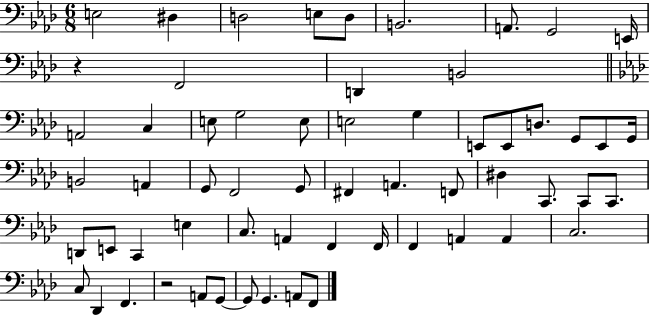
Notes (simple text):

E3/h D#3/q D3/h E3/e D3/e B2/h. A2/e. G2/h E2/s R/q F2/h D2/q B2/h A2/h C3/q E3/e G3/h E3/e E3/h G3/q E2/e E2/e D3/e. G2/e E2/e G2/s B2/h A2/q G2/e F2/h G2/e F#2/q A2/q. F2/e D#3/q C2/e. C2/e C2/e. D2/e E2/e C2/q E3/q C3/e. A2/q F2/q F2/s F2/q A2/q A2/q C3/h. C3/e Db2/q F2/q. R/h A2/e G2/e G2/e G2/q. A2/e F2/e